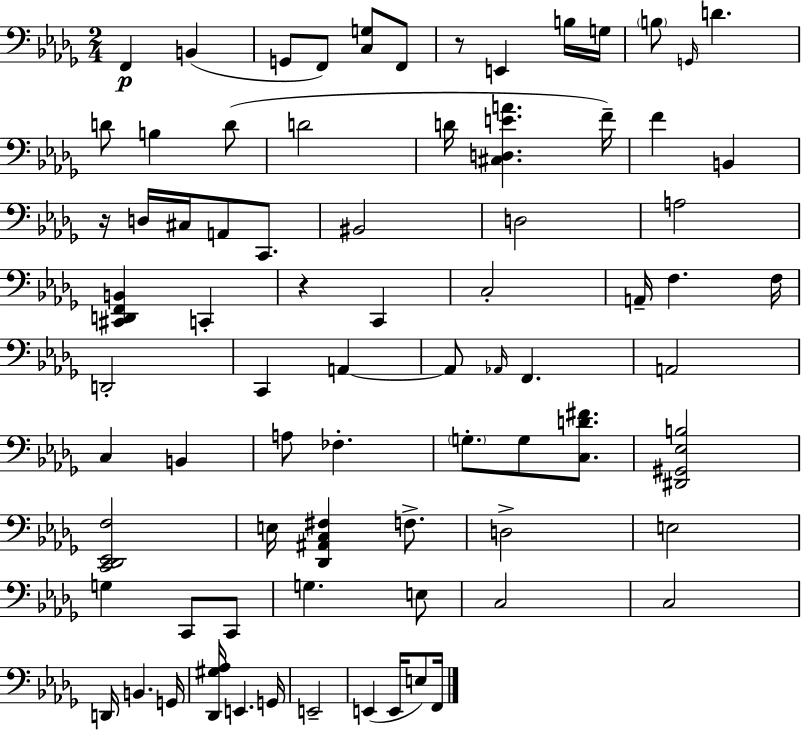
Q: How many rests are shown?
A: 3